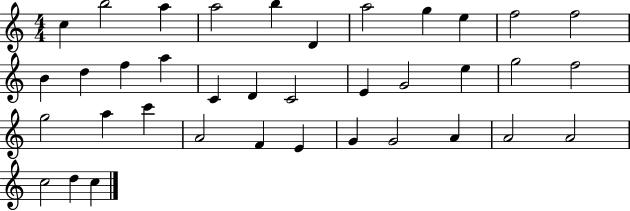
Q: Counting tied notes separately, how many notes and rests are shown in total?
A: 37